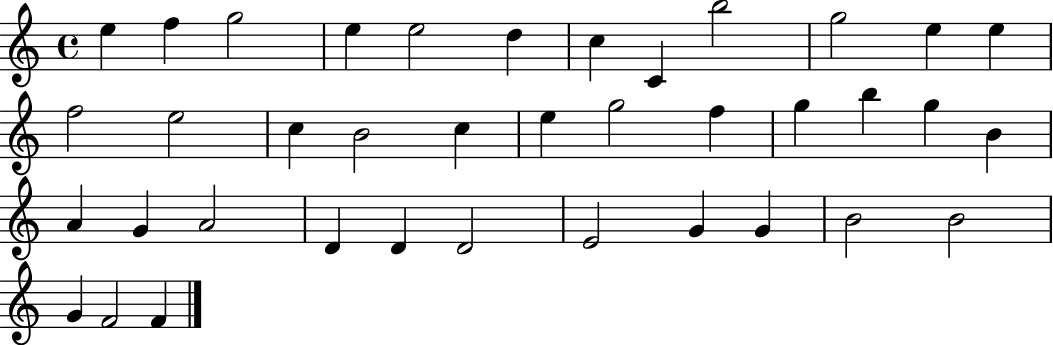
{
  \clef treble
  \time 4/4
  \defaultTimeSignature
  \key c \major
  e''4 f''4 g''2 | e''4 e''2 d''4 | c''4 c'4 b''2 | g''2 e''4 e''4 | \break f''2 e''2 | c''4 b'2 c''4 | e''4 g''2 f''4 | g''4 b''4 g''4 b'4 | \break a'4 g'4 a'2 | d'4 d'4 d'2 | e'2 g'4 g'4 | b'2 b'2 | \break g'4 f'2 f'4 | \bar "|."
}